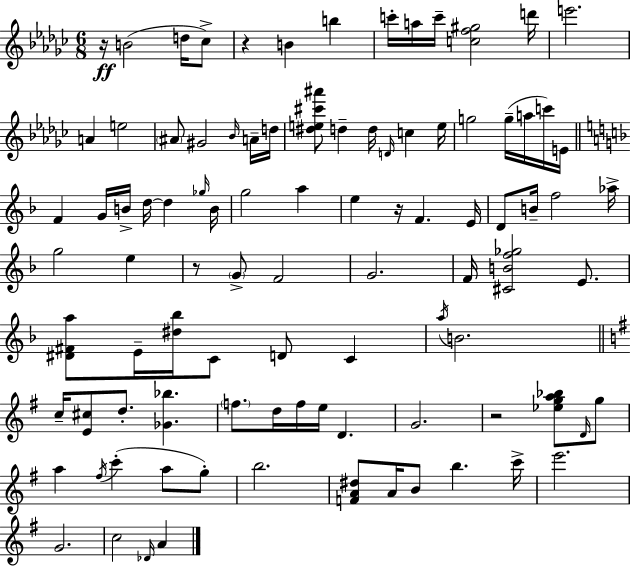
R/s B4/h D5/s Cb5/e R/q B4/q B5/q C6/s A5/s C6/s [C5,F5,G#5]/h D6/s E6/h. A4/q E5/h A#4/e G#4/h {Bb4/s} A4/s D5/s [D#5,E5,C#6,A#6]/e D5/q D5/s {D4/s} C5/q E5/s G5/h G5/s A5/s C6/s E4/s F4/q G4/s B4/s D5/s D5/q {Gb5/s} B4/s G5/h A5/q E5/q R/s F4/q. E4/s D4/e B4/s F5/h Ab5/s G5/h E5/q R/e G4/e F4/h G4/h. F4/s [C#4,B4,F5,Gb5]/h E4/e. [D#4,F#4,A5]/e E4/s [D#5,Bb5]/s C4/e D4/e C4/q {A5/s} B4/h. C5/s [E4,C#5]/e D5/e. [Gb4,Bb5]/q. F5/e. D5/s F5/s E5/s D4/q. G4/h. R/h [Eb5,G5,A5,Bb5]/e {D4/s} G5/e A5/q {F#5/s} C6/q A5/e G5/e B5/h. [F4,A4,D#5]/e A4/s B4/e B5/q. C6/s E6/h. G4/h. C5/h {Db4/s} A4/q